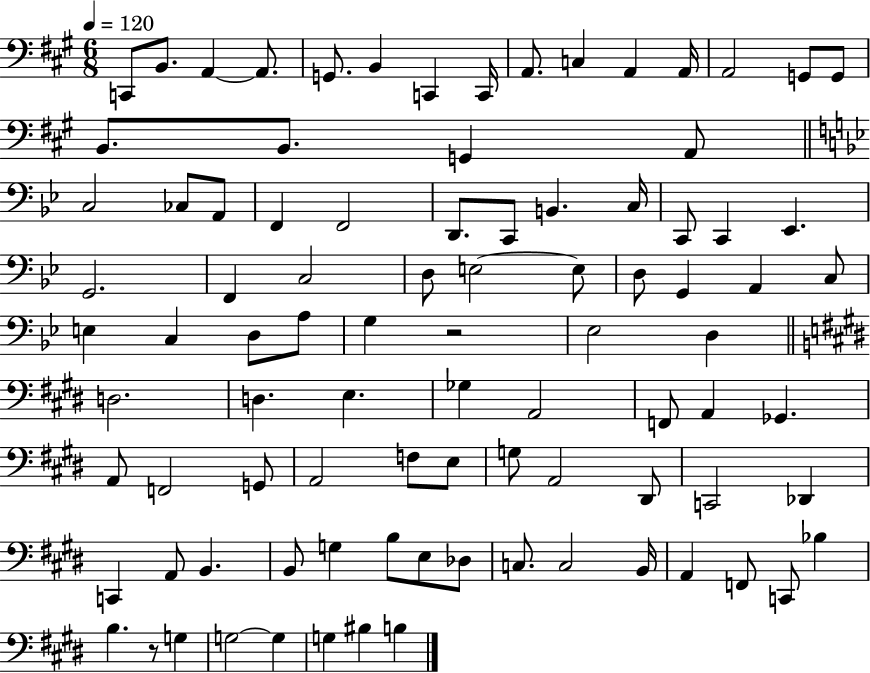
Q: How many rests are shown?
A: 2